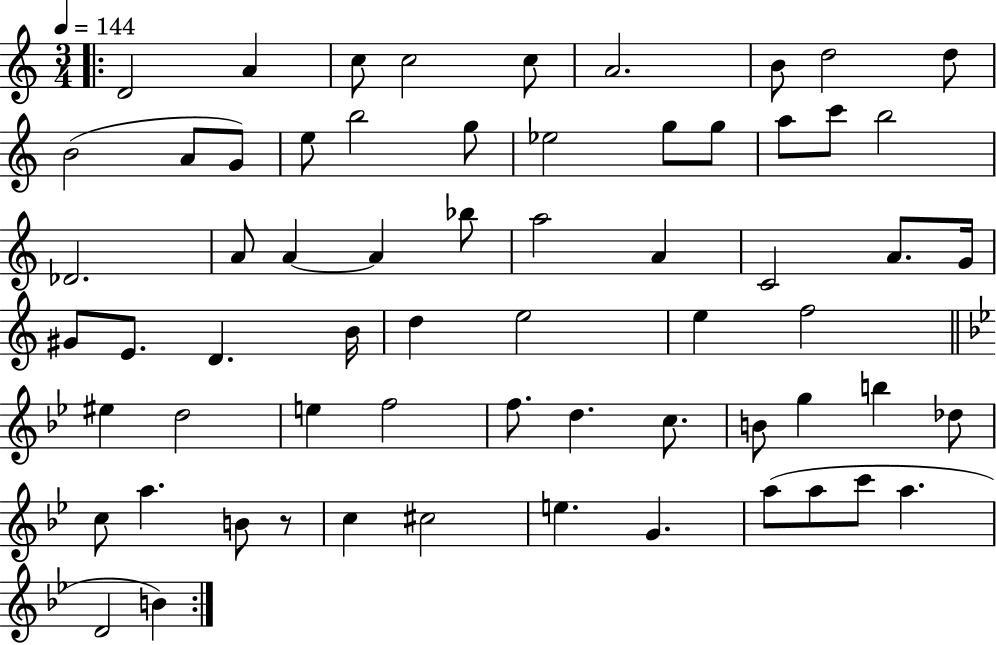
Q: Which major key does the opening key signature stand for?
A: C major